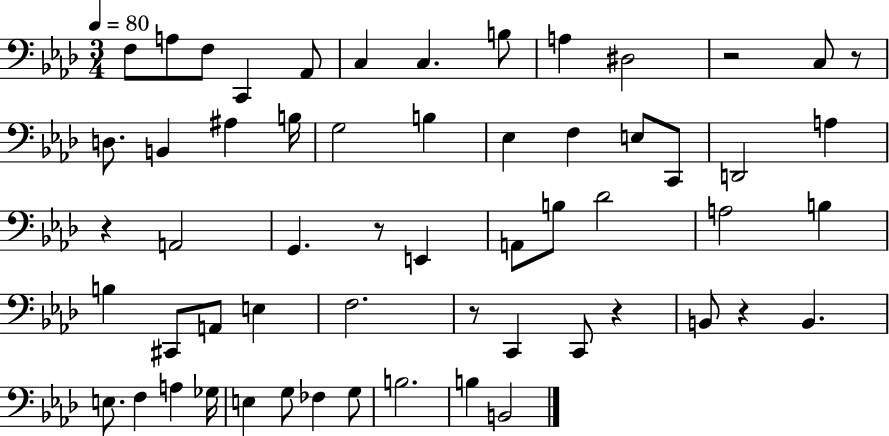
F3/e A3/e F3/e C2/q Ab2/e C3/q C3/q. B3/e A3/q D#3/h R/h C3/e R/e D3/e. B2/q A#3/q B3/s G3/h B3/q Eb3/q F3/q E3/e C2/e D2/h A3/q R/q A2/h G2/q. R/e E2/q A2/e B3/e Db4/h A3/h B3/q B3/q C#2/e A2/e E3/q F3/h. R/e C2/q C2/e R/q B2/e R/q B2/q. E3/e. F3/q A3/q Gb3/s E3/q G3/e Fb3/q G3/e B3/h. B3/q B2/h